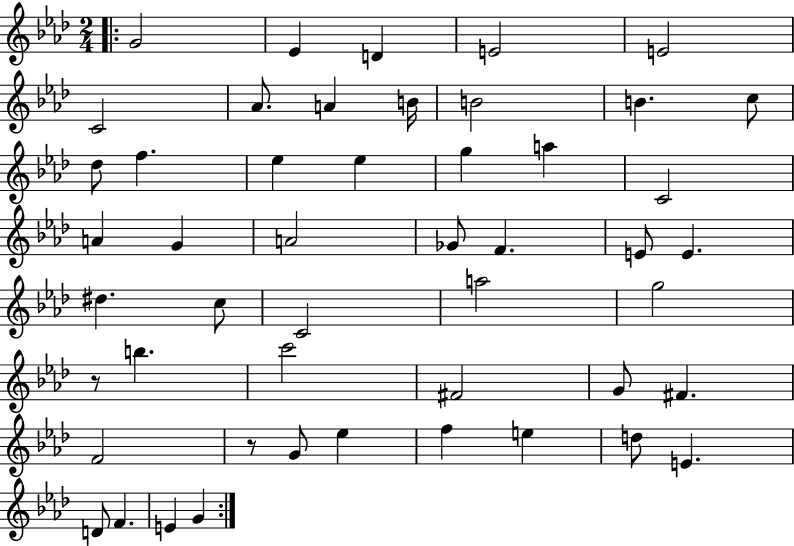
X:1
T:
M:2/4
L:1/8
K:Ab
|: G4 | E2 =D2 | =E4 | =E4 |
C4 | A3/2 =A2 =B/2 | =B4 | =B3 c |
d f3 | e2 e2 | g2 =a2 | C4 |
=A2 G2 | =A4 | _G F3 | =E =E3 |
^d3 c | C4 | =a4 | g4 |
z =b3 | c'4 | ^F4 | G ^F3 |
F4 | z G e2 | f2 =e2 | =d =E3 |
=D F3 | =E2 G2 :|